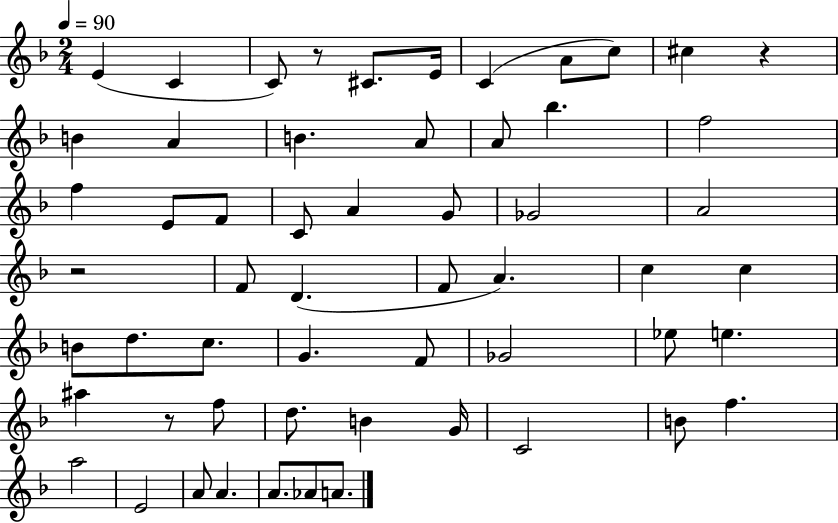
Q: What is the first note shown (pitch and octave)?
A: E4